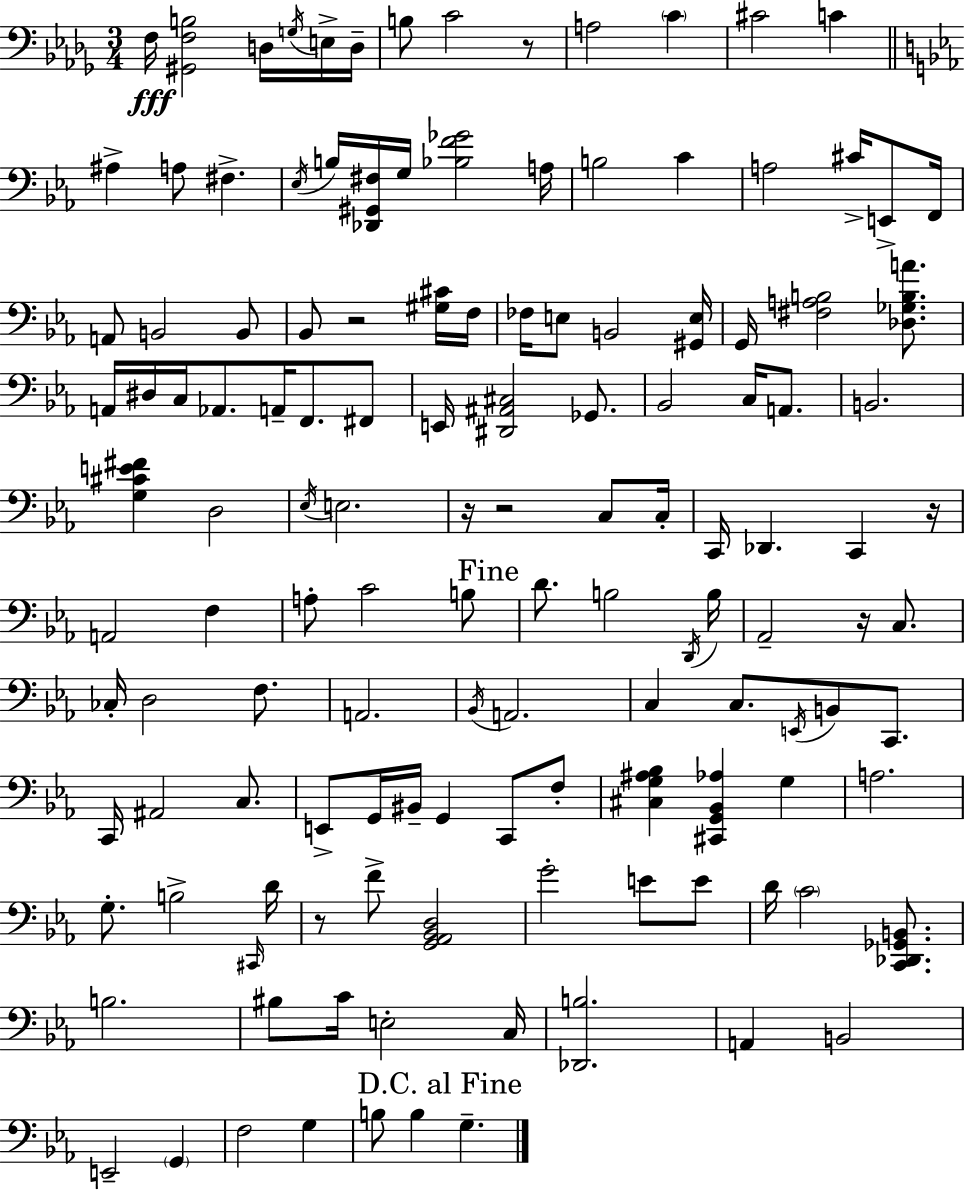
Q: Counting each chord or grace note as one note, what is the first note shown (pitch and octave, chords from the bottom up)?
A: F3